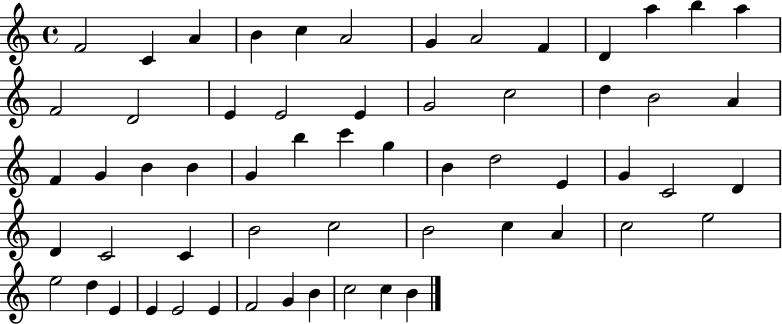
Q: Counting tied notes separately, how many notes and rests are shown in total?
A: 59